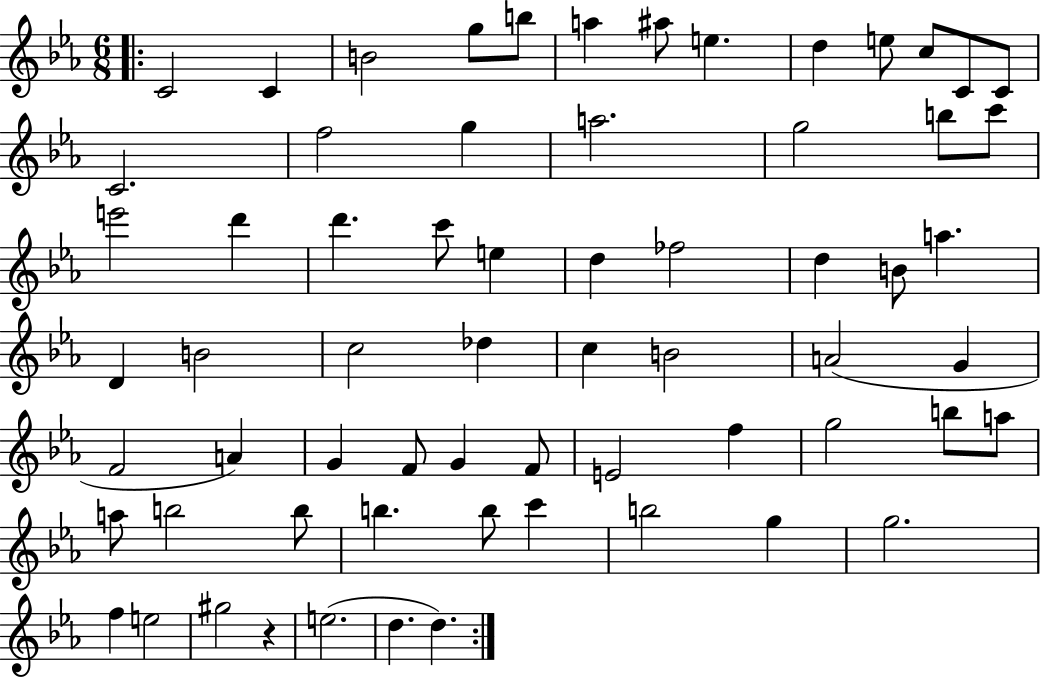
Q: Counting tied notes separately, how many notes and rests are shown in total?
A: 65